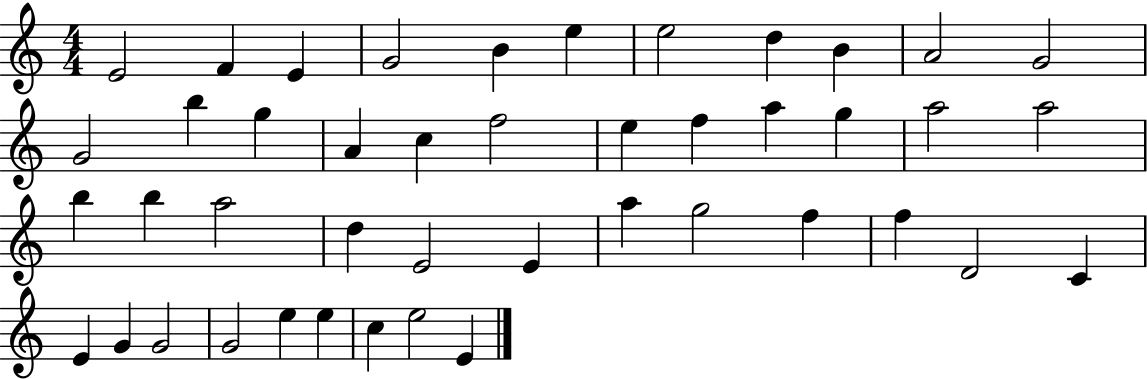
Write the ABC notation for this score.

X:1
T:
M:4/4
L:1/8
K:C
E4 F2 E2 | G4 B2 e2 | e4 d2 B2 | A4 G4 |
G4 b2 g2 | A2 c2 f4 | e2 f2 a2 g2 | a4 a4 |
b2 b2 a4 | d2 E4 E2 | a2 g4 f2 | f2 D4 C2 |
E2 G2 G4 | G4 e2 e2 | c2 e4 E2 |]